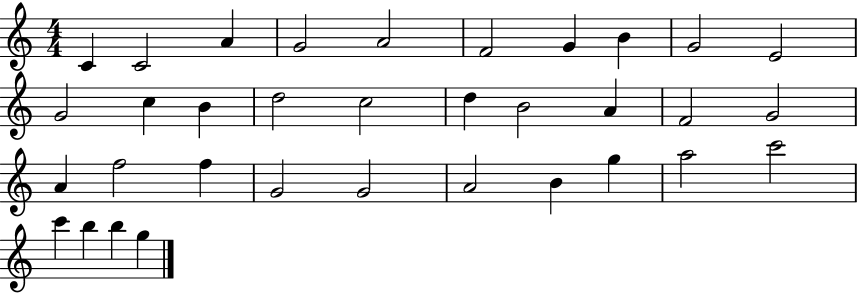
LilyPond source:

{
  \clef treble
  \numericTimeSignature
  \time 4/4
  \key c \major
  c'4 c'2 a'4 | g'2 a'2 | f'2 g'4 b'4 | g'2 e'2 | \break g'2 c''4 b'4 | d''2 c''2 | d''4 b'2 a'4 | f'2 g'2 | \break a'4 f''2 f''4 | g'2 g'2 | a'2 b'4 g''4 | a''2 c'''2 | \break c'''4 b''4 b''4 g''4 | \bar "|."
}